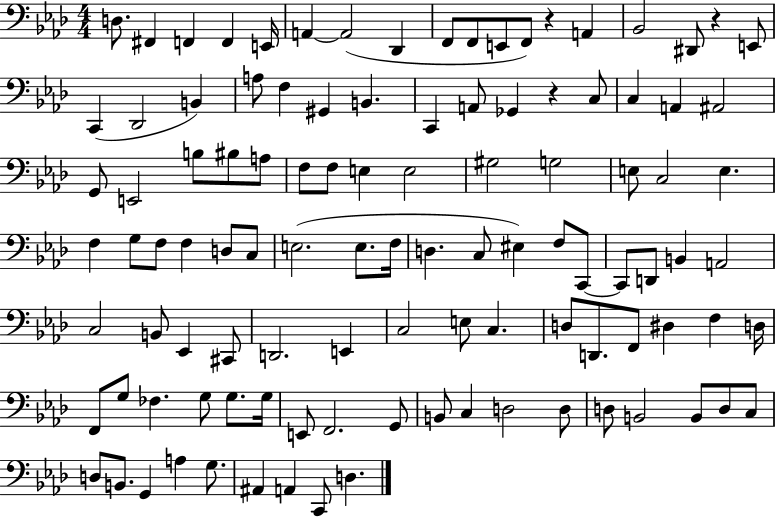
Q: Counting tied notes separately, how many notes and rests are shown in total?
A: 107